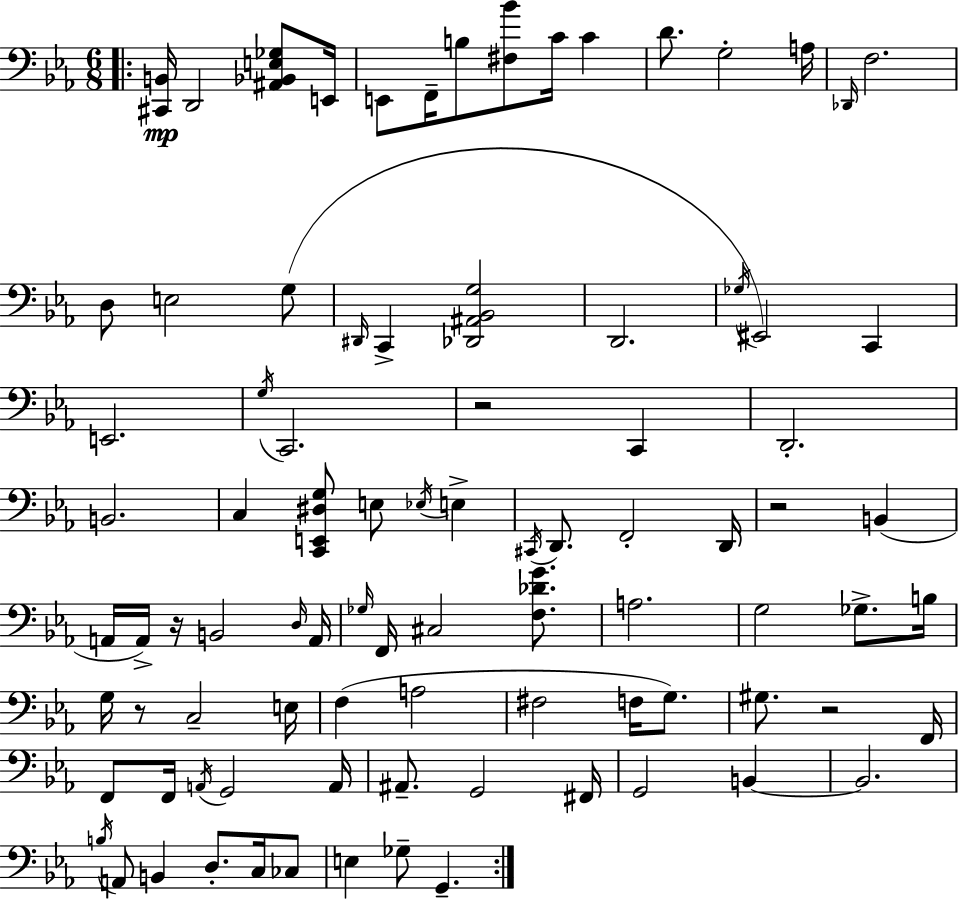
X:1
T:
M:6/8
L:1/8
K:Eb clef=bass
|: !mp![^C,,=B,,]/2 D,,4 [^A,,_B,,=E,_G,] =E,,/2 | =E,, !tenuto!F,,/2 =B, [^F,_B] C/2 C2 | D3/2 .G,4 =A,/2 | {_D,,/2} F,6 |
D, =E,4 (G, | {^D,,/2} !accent!C,,2 [_D,,^A,,B,,G,]4 | D,,6 | {/_G,/2} ^E,,4) C,,2 |
=E,,6 | {/G,/2} C,,6 | z4 C,,2 | .D,,6 |
=B,,6 | C,2 [C,,=E,,^D,G,] =E, {/_E,/2} !accent!=E,2 | {/^C,,/2} D,,3/2 .F,,4 D,,/2 | z4 (=B,,2 |
=A,,/2 !accent!=A,,/2) z/2 =B,,4 {D,/2} =A,,/2 | {_G,/2} F,,/2 ^C,4 [F,_D=G]3/2 | =A,6 | G,4 !accent!_G,3/2 =B,/2 |
G,/2 z !tenuto!C,4 =E,/2 | (F,2 =A,4 | ^F,4 =F,/2 G,3/2) | ^G,3/2 z4 F,,/2 |
F,, F,,/2 {/=A,,/2} G,,4 =A,,/2 | !tenuto!^A,,3/2 G,,4 ^F,,/2 | G,,4 =B,,2- | =B,,6 |
{/=B,/2} =A,, =B,,2 .D,3/2 C,/2 _C, | =E,2 !tenuto!_G, !tenuto!=G,,3 :|